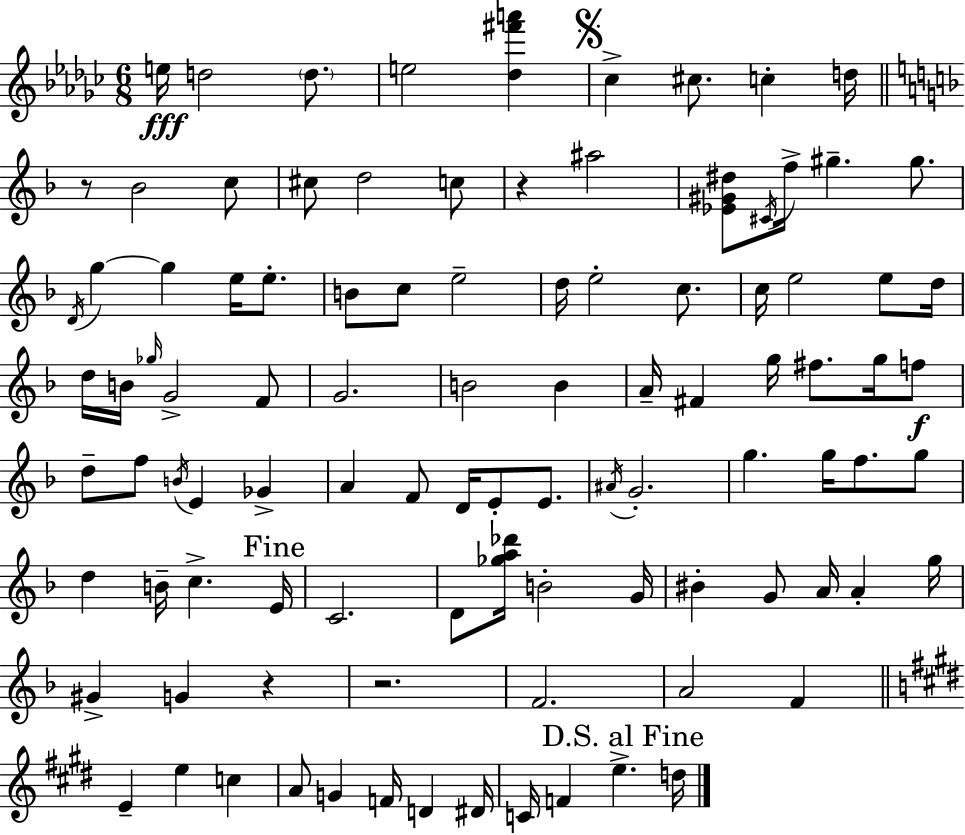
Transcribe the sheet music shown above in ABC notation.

X:1
T:
M:6/8
L:1/8
K:Ebm
!fff!=e/2 =d4 =d3/2 | =e4 [d^f'=a']2 !segno!| !accent!c2 ^c3/2 .=c2 =d/2 ||
K:F
z B4 c | ^c d4 =c | z2 ^a4 | [_E^G^d] {/^C/2} !accent!f/2 !tenuto!^g3 ^g3/2 |
{/D/2} g2- g2 e/2 .e3/2 | =B c !tenuto!e4 | d/2 .e4 c3/2 | c/2 e4 e d/2 |
d/2 =B/2 {_g/2} !accent!=G4 F | G6 | =B4 =B2 | !tenuto!A/2 ^F2 g/2 ^f3/2 g/2 !f!=f |
!tenuto!d f {/=B/2} E2 !accent!_G2 | A2 F D/2 .E E3/2 | {/^A/2} .G6 | g3 g/2 f3/2 g |
d2 !tenuto!=B/2 !accent!c3 E/2 "^Fine"| C6 | D [_ga_d']/2 .=B4 =G/2 | .^B2 G A/2 .A2 g/2 |
!accent!^G2 =G2 z2 | z6 | F6 | A4 F2 ||
K:E
!tenuto!E2 e2 =c2 | A =G2 =F/2 =D2 ^D/2 | =C/2 =F2 !accent!e3 =d/2 "^D.S. al Fine"|]